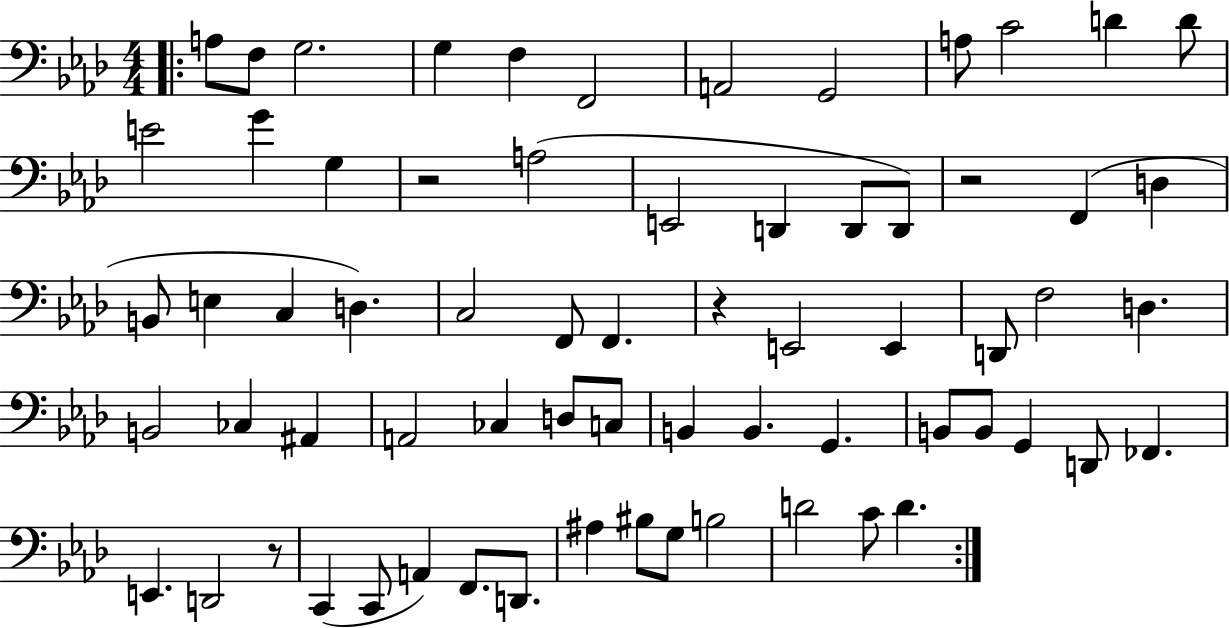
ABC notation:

X:1
T:
M:4/4
L:1/8
K:Ab clef=bass
|: =A, F, G,6 | G,2 F,2 F,,4 | =A,,4 G,,4 | =A, C4 =D2 =D |
=E4 G2 G,2 | z4 (=A,4 | =E,,4 =D,,2 =D,, =D,,) | z4 (F,,2 =D,2 |
=B,, =E,2 C,2 =D,3) | C,4 F,, F,,3 | z2 =E,,4 =E,,2 | =D,, F,4 =D,3 |
=B,,4 _C,2 ^A,,2 | =A,,4 _C,2 =D, =C, | =B,,2 =B,,3 G,,3 | =B,, =B,, G,,2 =D,, _F,,3 |
=E,,3 =D,,4 z | (C,,2 C,, =A,,2) F,,3/2 =D,,3/2 | ^A,2 ^B, G, =B,4 | =D4 C =D3 :|